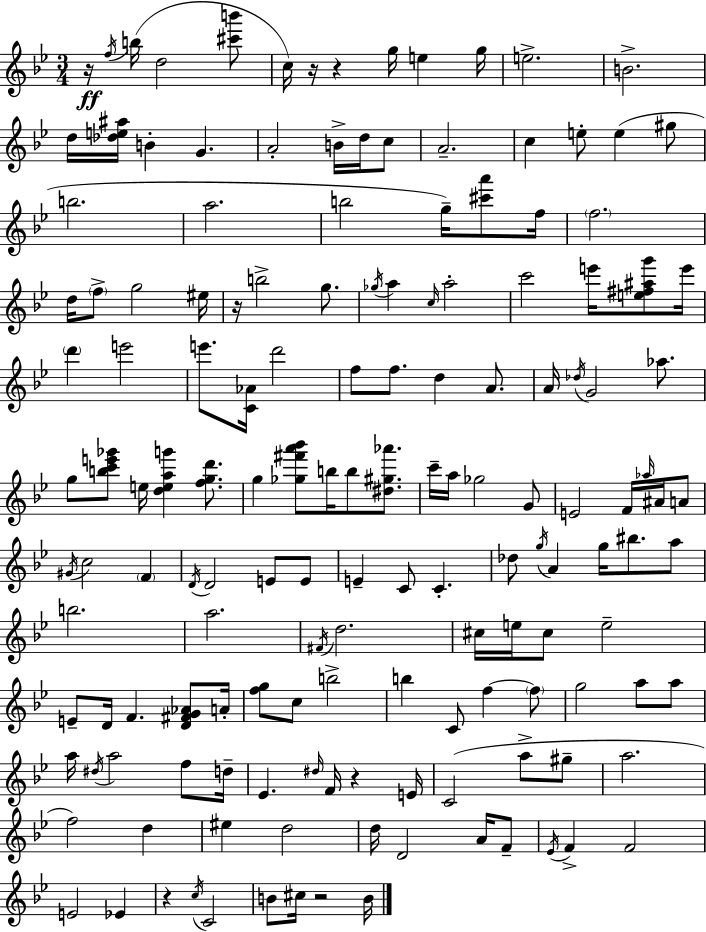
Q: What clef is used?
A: treble